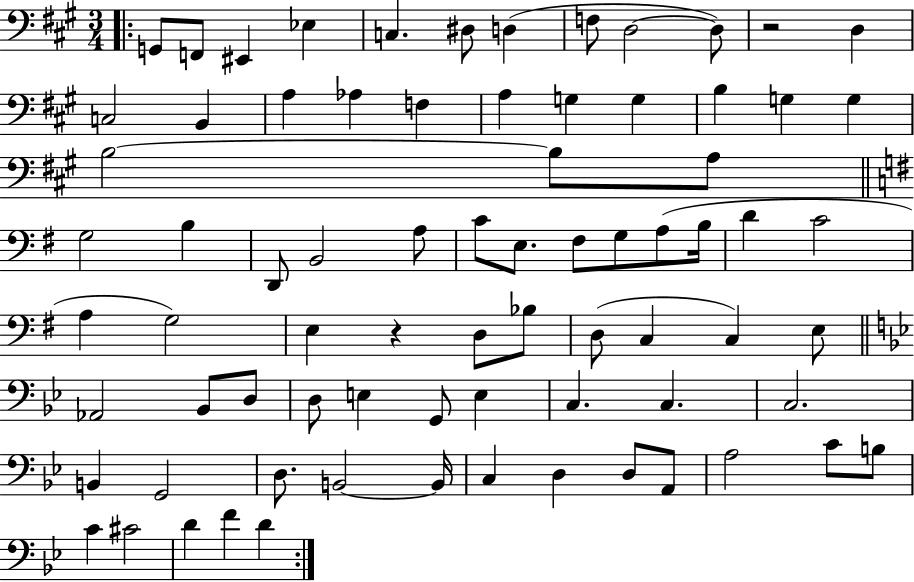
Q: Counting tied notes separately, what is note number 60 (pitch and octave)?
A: D3